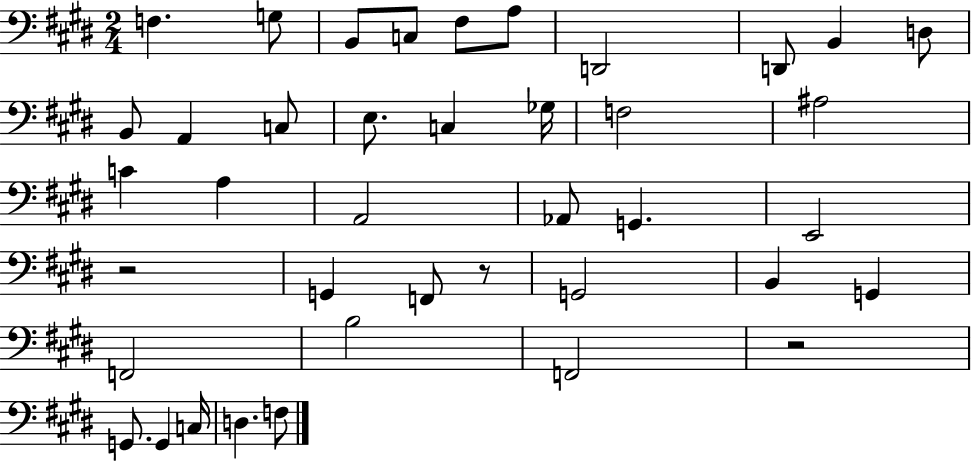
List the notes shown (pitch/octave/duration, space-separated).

F3/q. G3/e B2/e C3/e F#3/e A3/e D2/h D2/e B2/q D3/e B2/e A2/q C3/e E3/e. C3/q Gb3/s F3/h A#3/h C4/q A3/q A2/h Ab2/e G2/q. E2/h R/h G2/q F2/e R/e G2/h B2/q G2/q F2/h B3/h F2/h R/h G2/e. G2/q C3/s D3/q. F3/e